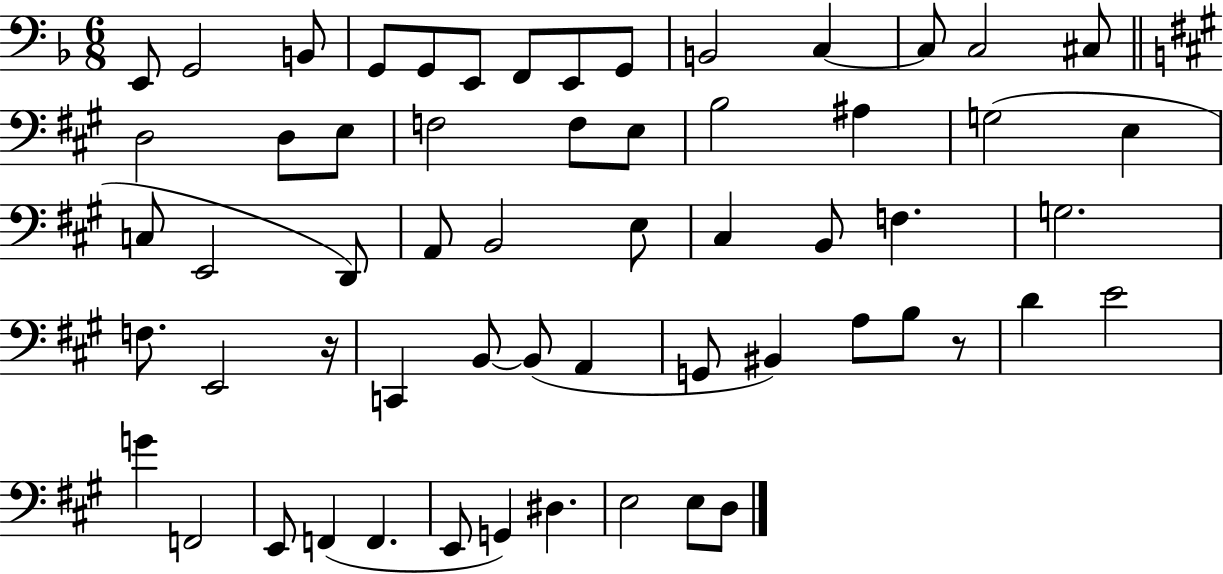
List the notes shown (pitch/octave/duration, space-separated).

E2/e G2/h B2/e G2/e G2/e E2/e F2/e E2/e G2/e B2/h C3/q C3/e C3/h C#3/e D3/h D3/e E3/e F3/h F3/e E3/e B3/h A#3/q G3/h E3/q C3/e E2/h D2/e A2/e B2/h E3/e C#3/q B2/e F3/q. G3/h. F3/e. E2/h R/s C2/q B2/e B2/e A2/q G2/e B#2/q A3/e B3/e R/e D4/q E4/h G4/q F2/h E2/e F2/q F2/q. E2/e G2/q D#3/q. E3/h E3/e D3/e